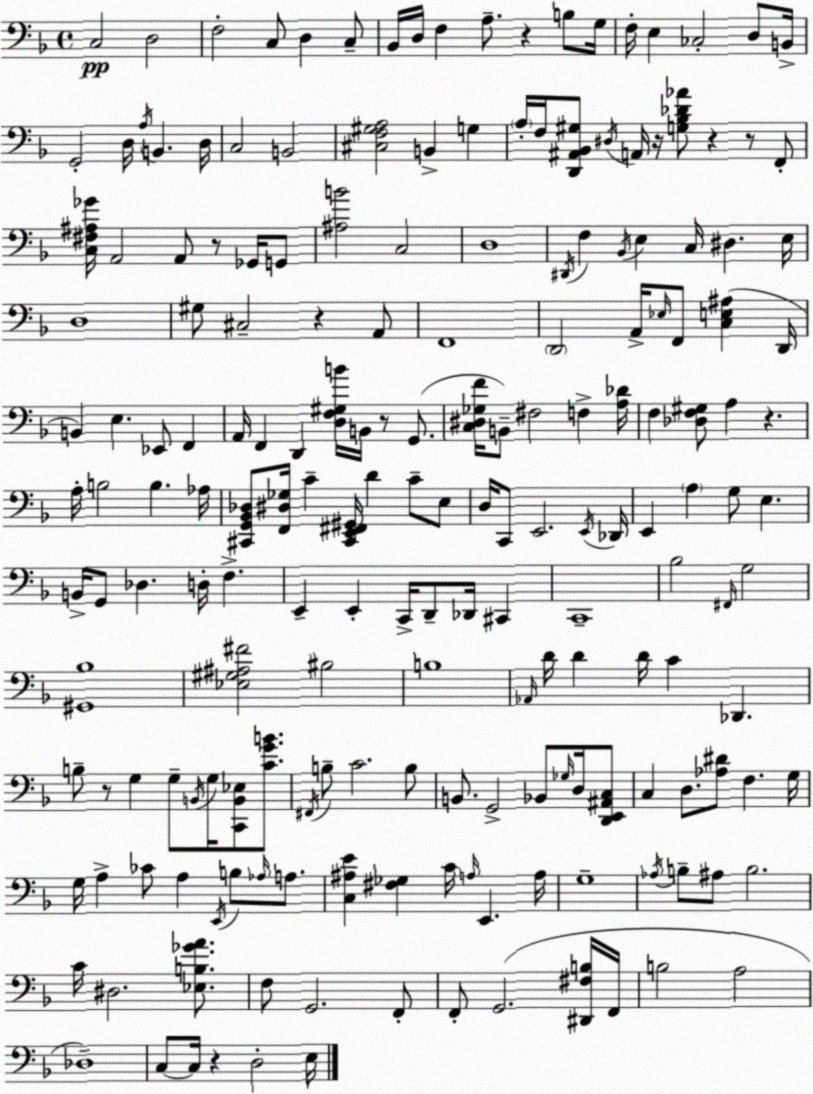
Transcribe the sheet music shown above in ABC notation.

X:1
T:
M:C
L:1/8
K:F clef=bass
!pp!C,4 D,4 | .F,4 C, D,2 !tenuto!C, | B,,/2 D,/2 F,2 !tenuto!A,3/2 z2 =B, G,/2 | .F,/2 E,2 ._C,4 D, !accent!=B,,/2 |
.G,,4 D,/2 {/A,/2} =B,,3 D,/2 | C,4 =B,,4 | [^C,F,^G,A,]4 !accent!=B,,2 =G,2 | .A,/2 F,/2 [D,,^A,,B,,^G,] {/^D,/2} =A,,/2 z/2 [=G,B,_D_A] z2 z .F,, |
[C,^F,^A,_G]/2 =A,,4 =A,, z _G,,/2 =G,, | [^A,=B]4 C,4 | D,8 | {/^D,,/2} F,2 {/B,,/2} E,2 C,/2 ^D,3 E,/2 |
D,8 | ^G, !tenuto!^C,4 z2 A,, | F,,8 | D,,4 !accent!A,,/2 {_E,/2} F,, ([C,=E,^A,]2 D,,/2 |
=B,,2) E,3 _E,, F,,2 | A,,/2 F,,2 D,,2 [D,F,^G,=B]/2 =B,,/2 z (=G,,3/2 | [C,^D,_G,F]/2 !tenuto!=B,,) ^F,4 !accent!=F,2 [A,_D]/2 | F,2 [_D,F,^G,] A,2 z3 |
.A,/2 =B,4 =B,3 _A,/2 | [^C,,G,,B,,_D,] [F,,^D,_G,]/2 !tenuto!=C2 [^C,,E,,^F,,^G,,]/2 =D2 !tenuto!=C E, | D,/2 C,, E,,6 {/E,,/2} _D,,/2 | E,,2 A,2 G, E,3 |
!accent!=B,,/2 G,, _D,3 .=D,/2 !accent!F,3 | !tenuto!E,,2 .E,,2 !accent!C,,/2 !tenuto!D,, _D,,/2 ^C,,2 | !tenuto!C,,8 | B,4 {^F,,/2} G,4 |
[^G,,B,]8 | [_E,^G,^A,^F]4 ^B,4 | =B,8 | {_A,,/2} D/2 D2 D/2 C2 _D,,3 |
!tenuto!=B, z G,2 !tenuto!G, {/=B,,/2} G,/2 [C,,=B,,_E,] [CG=B]3/2 | {/^F,,/2} !tenuto!=B, C6 =B, | =B,,3/2 !accent!G,,4 _B,, {_G,/2} D,/2 [D,,E,,^A,,C,] | C,2 D,3/2 [_A,^D] F,3 G,/2 |
G,/2 !accent!A,2 _C A,2 {/E,,/2} =B, {_A,/2} =A,3/2 | [C,^A,E]2 [^F,_G,]2 C/2 {=A,/2} E,,3 =A,/2 | !tenuto!G,8 | {/_A,/2} !tenuto!=B, ^A, =B,6 |
C/2 ^D,6 [_E,=B,_GA]3/2 | F, G,,6 .F,, | .F,, (G,,6 [^D,,^F,=B,]/2 =F,,/2 | =B,4 A,4 |
!tenuto!_D,8) | C,- C,/2 z2 .D,4 E,/2 |]